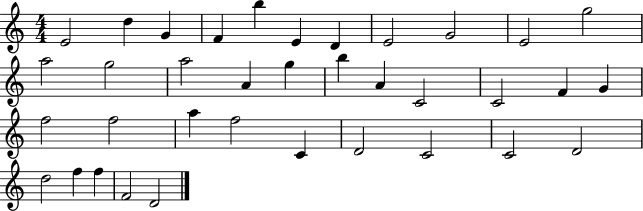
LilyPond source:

{
  \clef treble
  \numericTimeSignature
  \time 4/4
  \key c \major
  e'2 d''4 g'4 | f'4 b''4 e'4 d'4 | e'2 g'2 | e'2 g''2 | \break a''2 g''2 | a''2 a'4 g''4 | b''4 a'4 c'2 | c'2 f'4 g'4 | \break f''2 f''2 | a''4 f''2 c'4 | d'2 c'2 | c'2 d'2 | \break d''2 f''4 f''4 | f'2 d'2 | \bar "|."
}